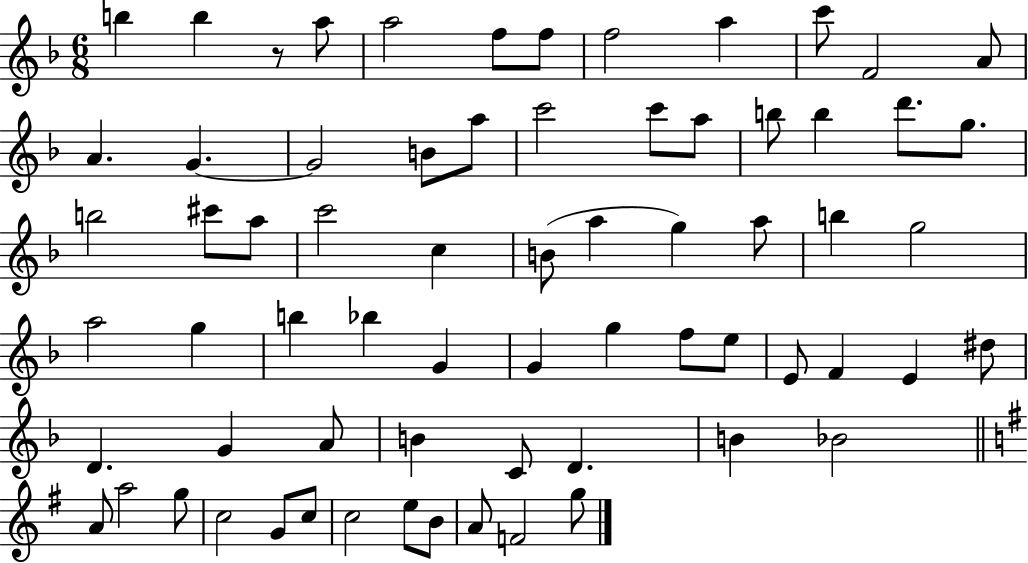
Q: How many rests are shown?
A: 1